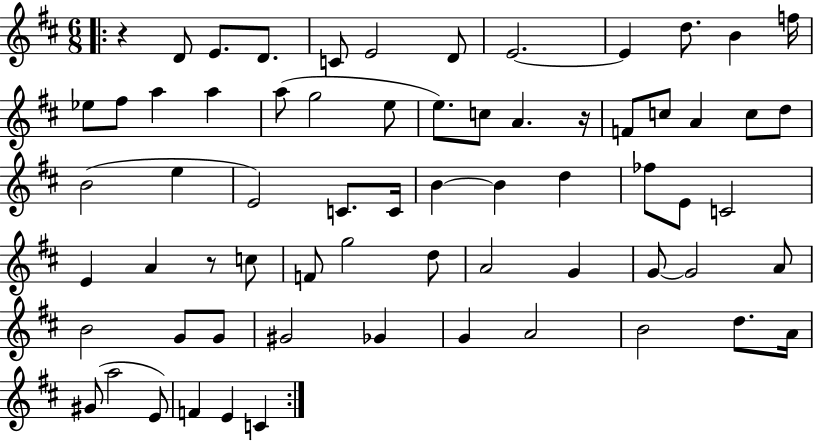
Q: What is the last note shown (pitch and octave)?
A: C4